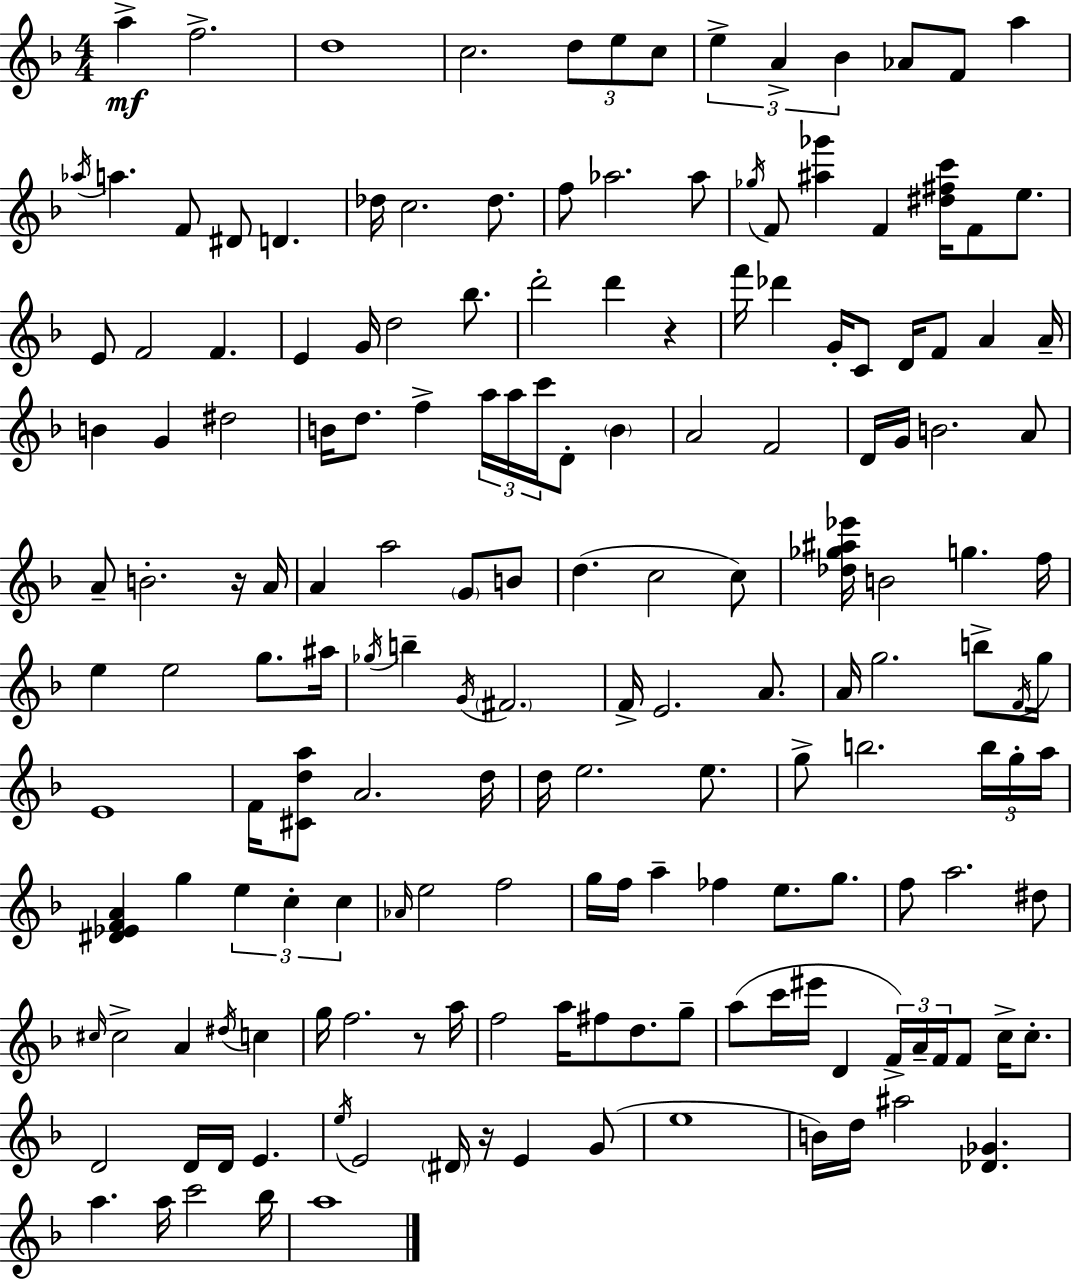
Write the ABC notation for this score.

X:1
T:
M:4/4
L:1/8
K:F
!mf!!accent!a2 !accent!f6 | d8 | c6 (3d e c | (3!accent!e2 !accent!A2 B2 _A F =a2 |
{/_a/2} =a3 F ^D =D3 | _d/2 c6 _d3/2 | f _a6 _a | {/_g/2} F [^a_g']2 F2 [^d^fc']/2 =F e3/2 |
E F4 F3 | E2 G/2 d4 b3/2 | .d'4 d'2 z2 | f'/2 _d'2 .G/2 C =D/2 F A2 !tenuto!A/2 |
=B2 G2 ^d4 | =B/2 d3/2 !accent!f2 (3a/2 a/2 c'/2 .D =B2 | A4 F4 | D/2 G/2 =B6 A |
!tenuto!A .=B6 z/2 A/2 | A2 a4 G =B | (d3 c4 c) | [_d_g^a_e']/2 =B4 =g3 f/2 |
e2 e4 g3/2 ^a/2 | {/_g/2} !tenuto!=b2 {/=G/2} ^F6 | !accent!F/2 E6 A3/2 | A/2 g6 !accent!=b {/F/2} g/2 |
E8 | F/2 [^Cda] A6 d/2 | d/2 e6 e3/2 | !accent!g =b6 (3=b/2 .g/2 a/2 |
[^D_EFA]2 g2 (3=e2 .c2 c2 | {_A/2} e4 f4 | g/2 f/2 !tenuto!a2 _f2 e3/2 g3/2 | f a6 ^d |
{^c/2} !accent!^c4 A2 {/^d/2} =c2 | g/2 f6 z a/2 | f4 a/2 ^f d3/2 !tenuto!g | (a c'/2 ^e'/2 D2 (3!accent!F/2) !tenuto!A/2 F/2 F !accent!c/2 .c3/2 |
D4 D/2 D/2 E3 | {/e/2} E4 ^D/2 z/2 E2 (G | e8 | =B/2) d/2 ^a4 [_D_G]3 |
a3 a/2 c'4 b/2 | a8 |]